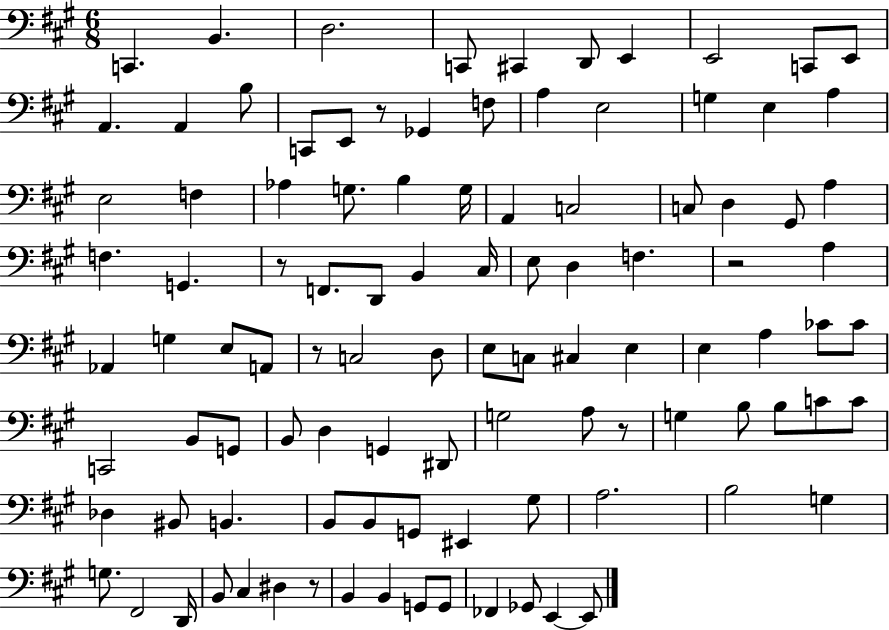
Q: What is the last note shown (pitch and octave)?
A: E2